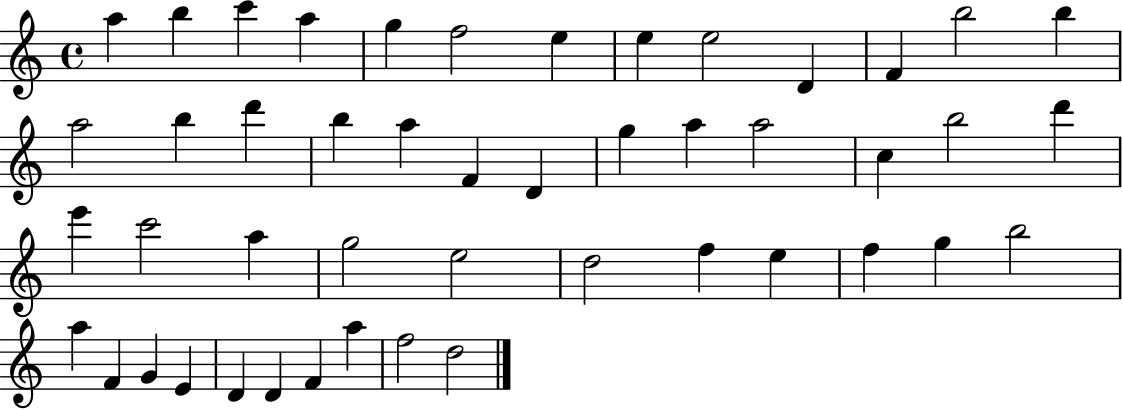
X:1
T:
M:C
L:1/8
K:C
a2 b2 c'2 a2 | g2 f4 e2 | e2 e4 D2 | F2 b4 b2 |
a4 b2 d'2 | b2 a2 F2 D2 | g2 a2 a4 | c2 b4 d'2 |
e'2 c'4 a2 | g4 e4 | d4 f2 e2 | f2 g2 b4 |
a2 F2 G2 E2 | D2 D2 F2 a2 | f4 d4 |]